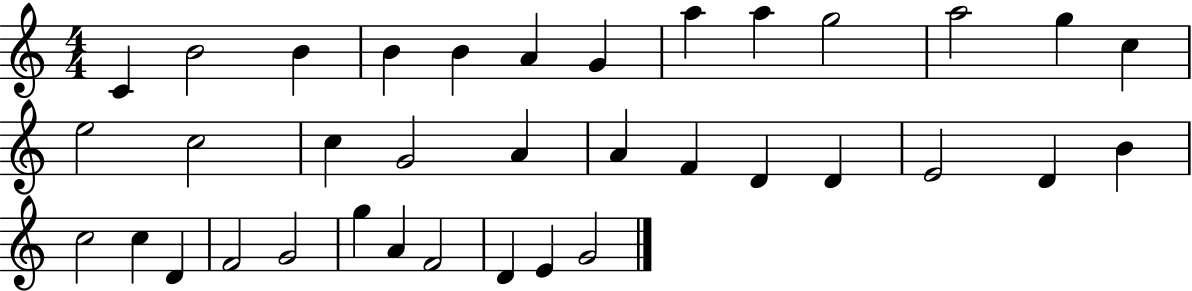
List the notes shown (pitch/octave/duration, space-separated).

C4/q B4/h B4/q B4/q B4/q A4/q G4/q A5/q A5/q G5/h A5/h G5/q C5/q E5/h C5/h C5/q G4/h A4/q A4/q F4/q D4/q D4/q E4/h D4/q B4/q C5/h C5/q D4/q F4/h G4/h G5/q A4/q F4/h D4/q E4/q G4/h